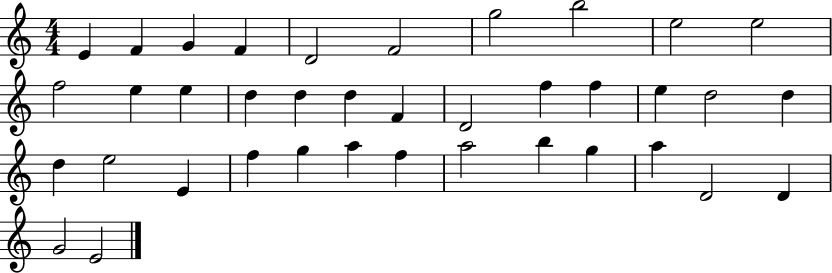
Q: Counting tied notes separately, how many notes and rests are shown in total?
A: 38